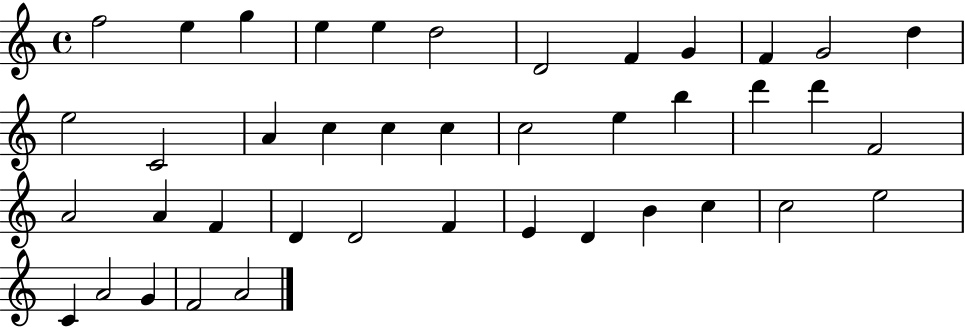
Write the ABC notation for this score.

X:1
T:
M:C
L:1/8
K:C
f4 e2 g2 | e2 e2 d4 | D4 F2 G2 | F2 G4 d2 |
e4 C4 | A2 c2 c2 c2 | c4 e2 b2 | d'2 d'2 F4 |
A4 A2 F2 | D2 D4 F2 | E2 D2 B2 c2 | c4 e4 |
C2 A4 G2 | F4 A4 |]